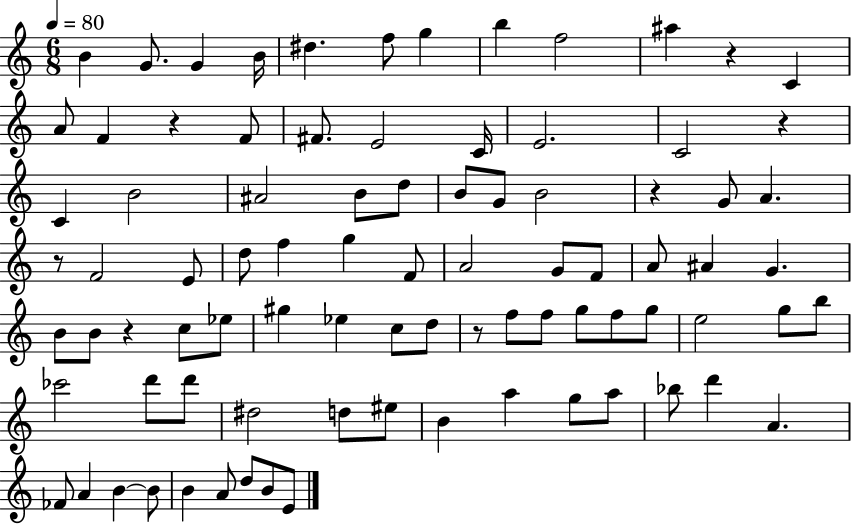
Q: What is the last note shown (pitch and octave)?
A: E4